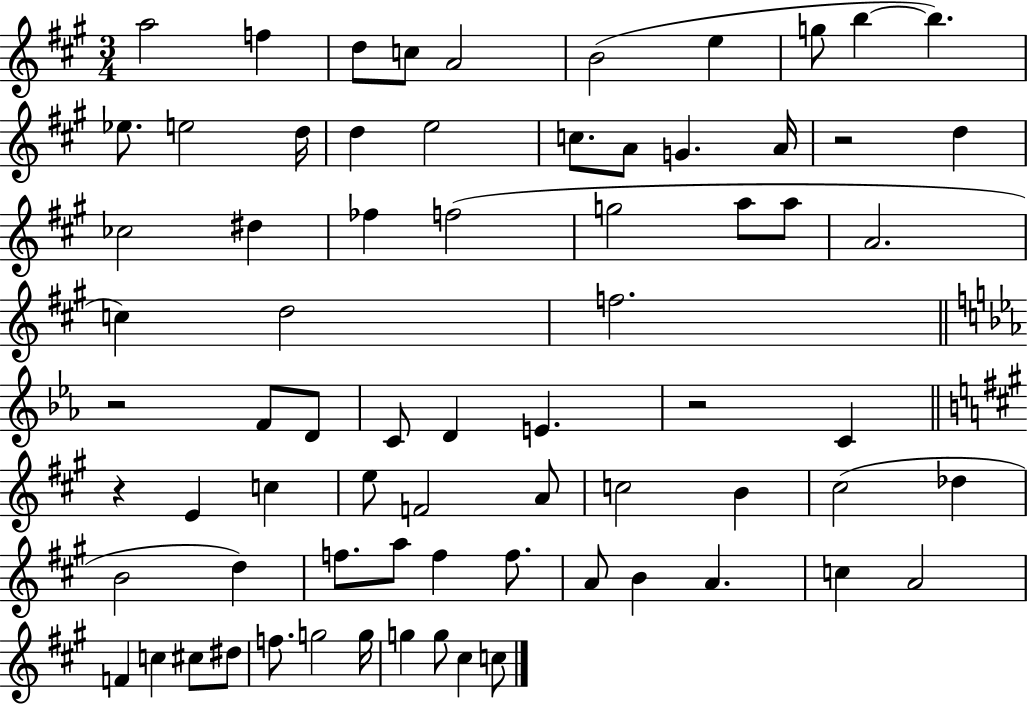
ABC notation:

X:1
T:
M:3/4
L:1/8
K:A
a4 =f2 | d =c A4 | (B4 e2 | =g b2- b3) |
_e3/2 =e4 d/2 | d2 e4 | =c3/2 A =G3 A/2 | z4 d2 |
_c4 ^d2 | _f2 (=f4 | =g4 a a | A6 |
=c2) d4 | =f6 ||
K:Eb
z4 F D | C D2 =E3 | z4 C2 ||
K:A
z2 E2 =c2 | e =F4 A | =c4 B2 | (c4 _d2 |
B4 d2) | =f3/2 a =f2 =f3/2 | A B2 A3 | =c2 A4 |
=F2 =c2 ^c ^d | =f3/2 =g4 =g/2 | =g2 =g c2 =c |]